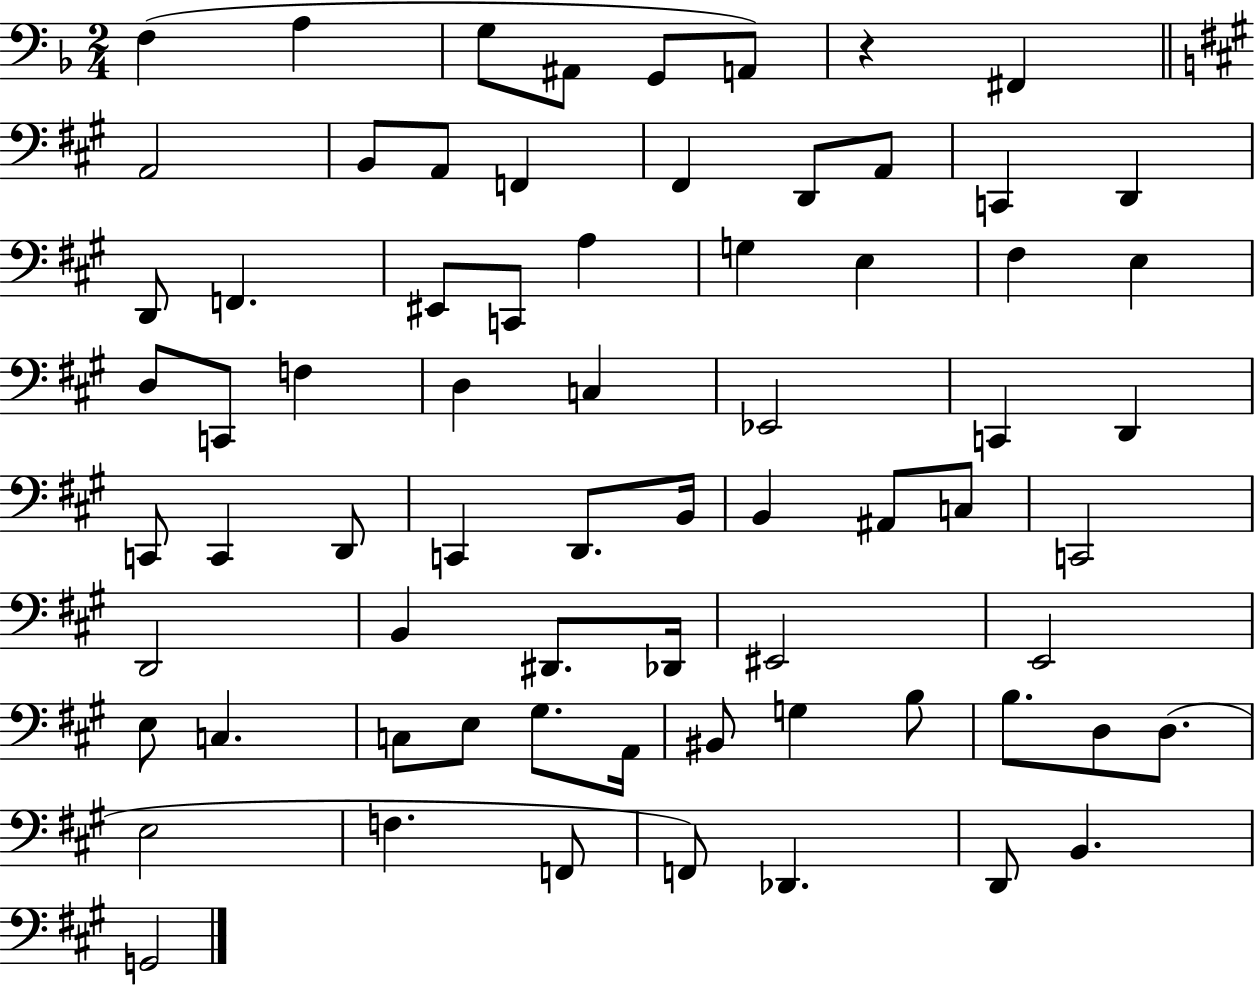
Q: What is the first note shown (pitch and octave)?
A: F3